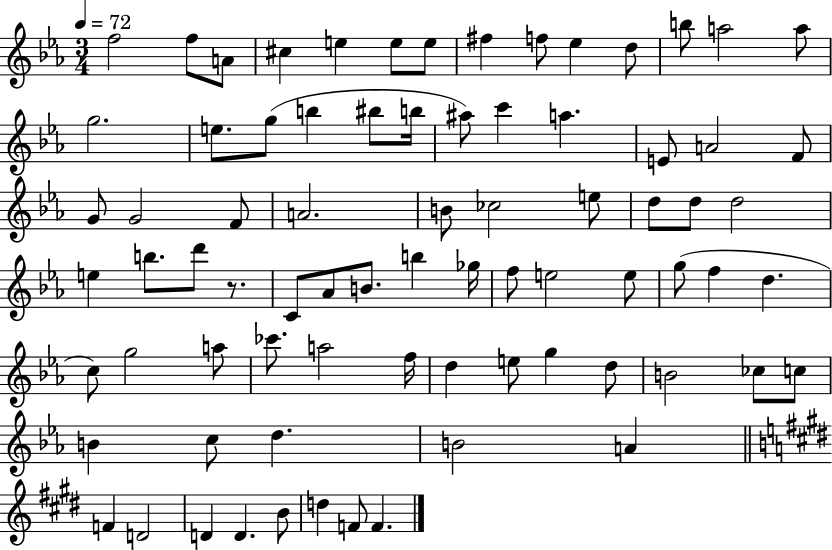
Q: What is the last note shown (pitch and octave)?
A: F4